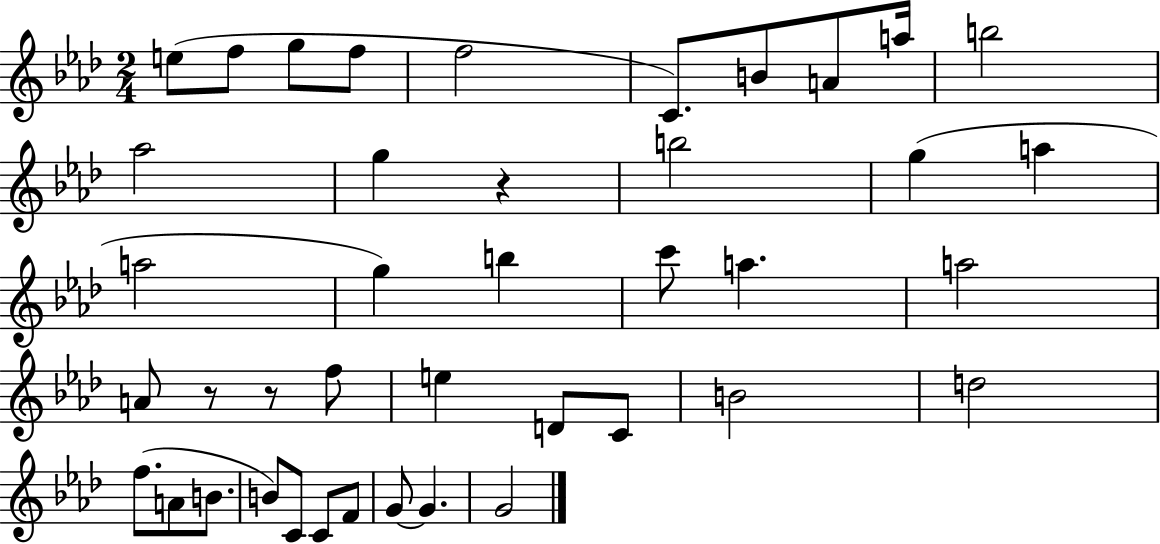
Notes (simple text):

E5/e F5/e G5/e F5/e F5/h C4/e. B4/e A4/e A5/s B5/h Ab5/h G5/q R/q B5/h G5/q A5/q A5/h G5/q B5/q C6/e A5/q. A5/h A4/e R/e R/e F5/e E5/q D4/e C4/e B4/h D5/h F5/e. A4/e B4/e. B4/e C4/e C4/e F4/e G4/e G4/q. G4/h